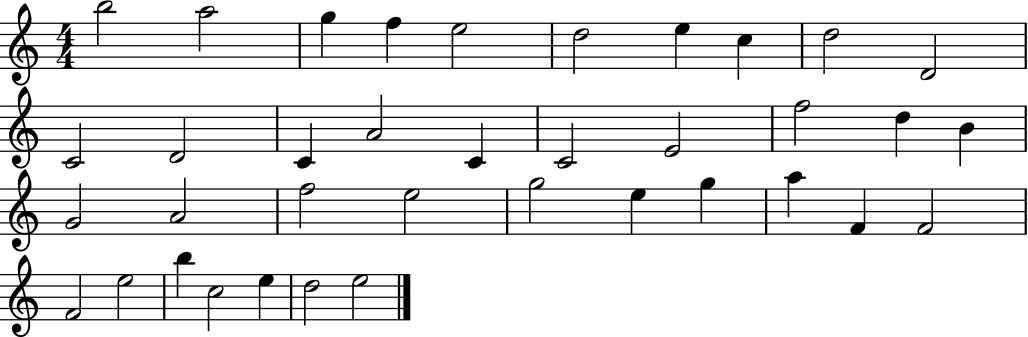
X:1
T:
M:4/4
L:1/8
K:C
b4 a4 | g2 f2 e4 | d4 e2 c2 | d4 D4 |
C4 D4 | C2 A4 C2 | C4 E4 | f4 d2 B2 |
G4 A4 | f4 e4 | g4 e2 g2 | a2 F2 F4 |
F4 e4 | b2 c4 e2 | d4 e4 |]